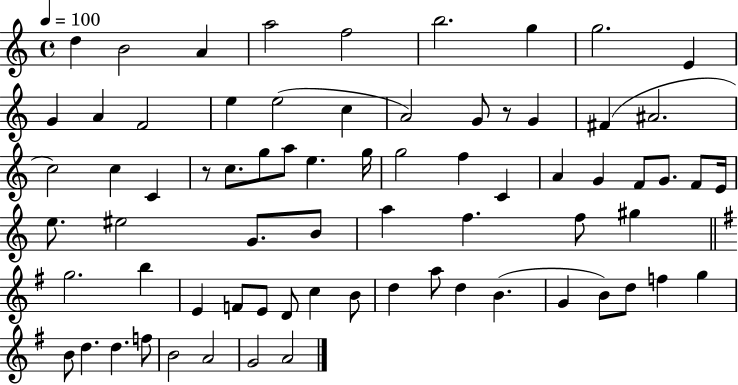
X:1
T:
M:C
L:1/8
Q:1/4=100
K:C
d2 B4 A2 | a4 f4 | b6 g2 | g6 E2 |
G2 A2 F4 | e2 (e4 c2 | A4) G z G2 | (^F2 ^A6 |
c4) c2 C2 | z c3/2 g a e3 g/2 | g4 f2 C2 | A2 G2 F G3/2 F E/2 |
e3/2 ^e4 G3/2 B | a2 f3 f ^g2 ||
K:Em
g6 b2 | E2 =F E D c2 B | d2 a d2 (B3 | G2 B) d =f2 g2 |
B d3 d3 =f | B4 A4 | G4 A4 |]